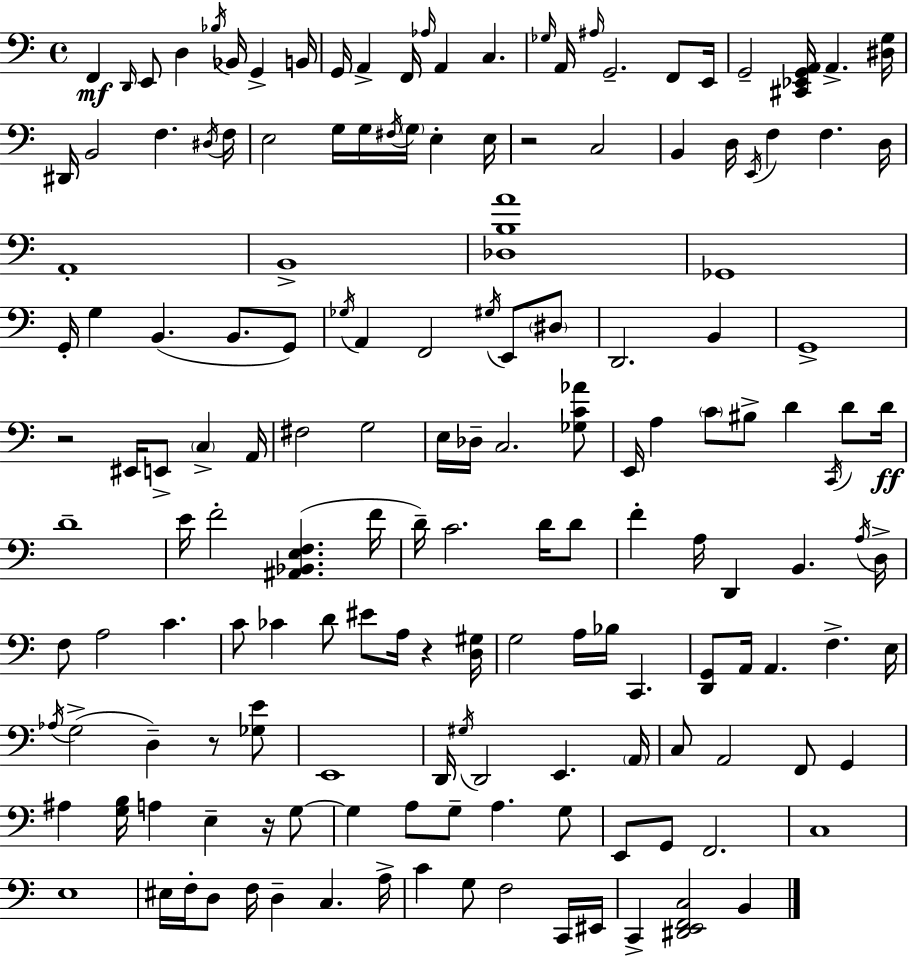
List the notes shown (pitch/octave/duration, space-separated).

F2/q {D2/s} E2/e D3/q {Bb3/s} Bb2/s G2/q B2/s G2/s A2/q F2/s {Ab3/s} A2/q C3/q. {Gb3/s} A2/s {A#3/s} G2/h. F2/e E2/s G2/h [C#2,Eb2,G2,A2]/s A2/q. [D#3,G3]/s D#2/s B2/h F3/q. {D#3/s} F3/s E3/h G3/s G3/s {F#3/s} G3/s E3/q E3/s R/h C3/h B2/q D3/s {E2/s} F3/q F3/q. D3/s A2/w B2/w [Db3,B3,A4]/w Gb2/w G2/s G3/q B2/q. B2/e. G2/e {Gb3/s} A2/q F2/h {G#3/s} E2/e D#3/e D2/h. B2/q G2/w R/h E#2/s E2/e C3/q A2/s F#3/h G3/h E3/s Db3/s C3/h. [Gb3,C4,Ab4]/e E2/s A3/q C4/e B#3/e D4/q {C2/s} D4/e D4/s D4/w E4/s F4/h [A#2,Bb2,E3,F3]/q. F4/s D4/s C4/h. D4/s D4/e F4/q A3/s D2/q B2/q. {A3/s} D3/s F3/e A3/h C4/q. C4/e Cb4/q D4/e E#4/e A3/s R/q [D3,G#3]/s G3/h A3/s Bb3/s C2/q. [D2,G2]/e A2/s A2/q. F3/q. E3/s {Ab3/s} G3/h D3/q R/e [Gb3,E4]/e E2/w D2/s {G#3/s} D2/h E2/q. A2/s C3/e A2/h F2/e G2/q A#3/q [G3,B3]/s A3/q E3/q R/s G3/e G3/q A3/e G3/e A3/q. G3/e E2/e G2/e F2/h. C3/w E3/w E#3/s F3/s D3/e F3/s D3/q C3/q. A3/s C4/q G3/e F3/h C2/s E#2/s C2/q [D#2,E2,F2,C3]/h B2/q